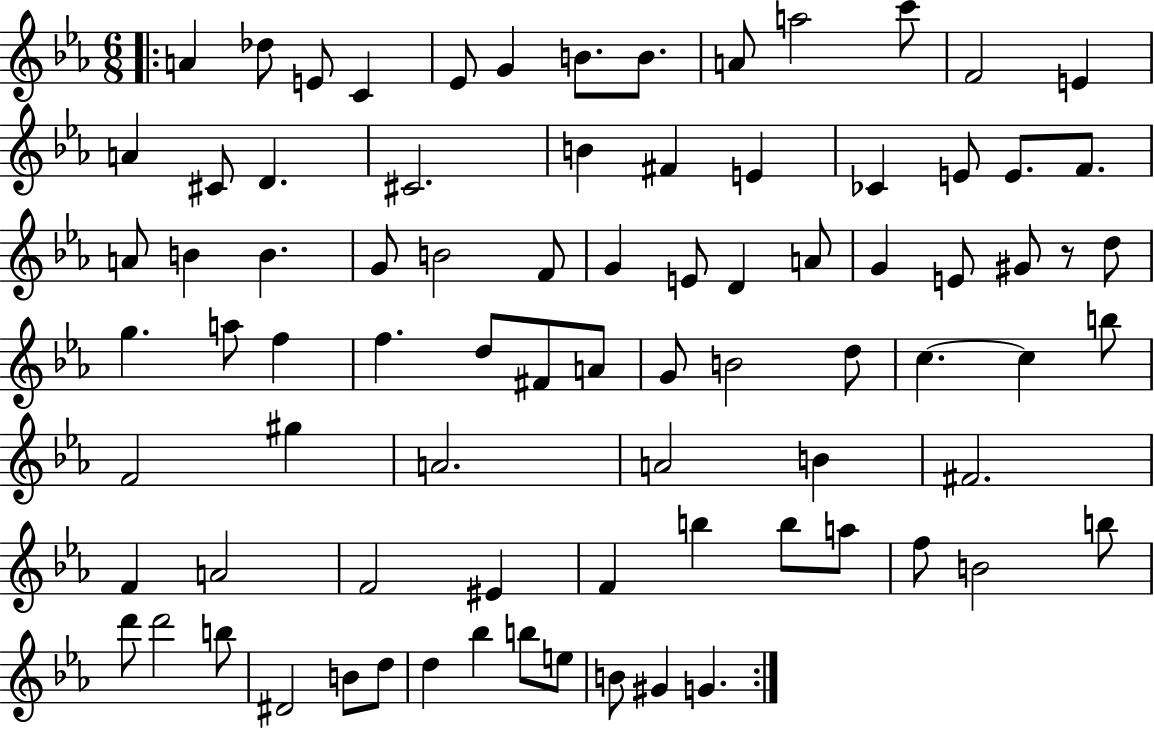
X:1
T:
M:6/8
L:1/8
K:Eb
|: =A2 _d =E C2 | E G2 =B3/2 =B3/2 | =A =a4 c' | F4 =E2 |
=A2 ^C D3 | ^C6 | =B2 ^F2 =E2 | _C2 =E =E3/2 F3/2 |
=A =B2 =B3 | G =B4 F | G2 =E D2 =A | G2 =E ^G z d |
g3 =a f2 | f3 d ^F =A | G =B4 d | c3- c2 =b |
F4 ^g2 | =A6 | =A4 =B2 | ^F6 |
F2 =A4 | F4 ^E2 | F2 =b2 =b =a | f =B4 =b |
d' d'4 =b | ^D4 =B =d | d2 b2 =b =e | =B ^G2 =G3 :|